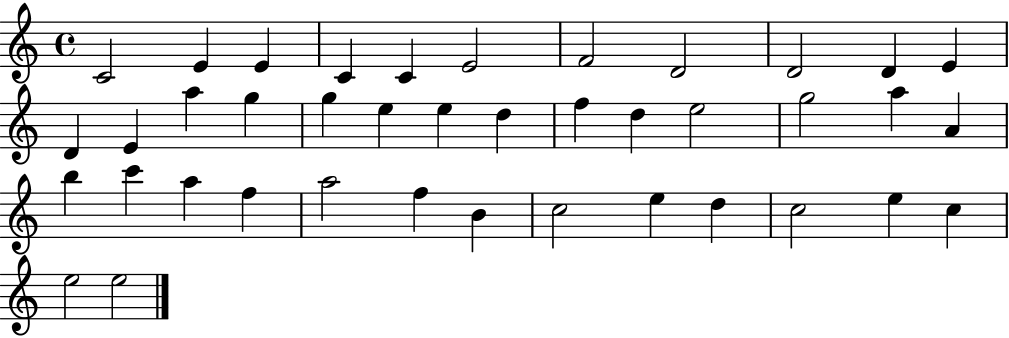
X:1
T:
M:C
L:1/8
K:C
C4 E2 E2 | C2 C2 E4 | F4 D4 | D4 D2 E2 |
D2 E2 a2 g2 | g2 e2 e2 d2 | f2 d2 e4 | g4 a2 A2 |
b2 c'2 a2 f2 | a4 f2 B2 | c4 e2 d2 | c4 e2 c2 |
e4 e4 |]